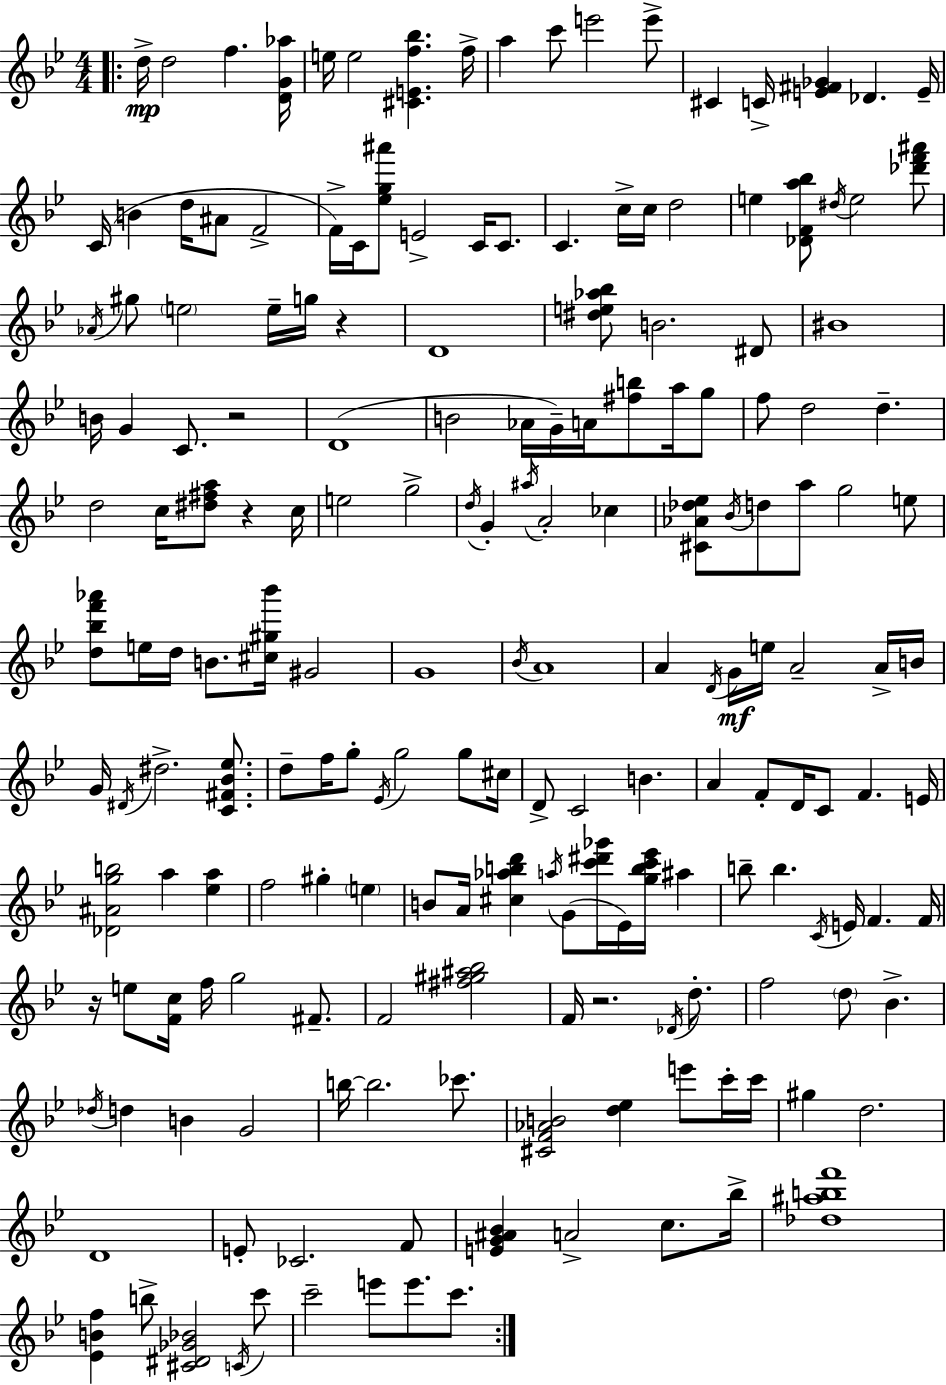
X:1
T:
M:4/4
L:1/8
K:Gm
|: !mp!!accent!d/2 d4 f3 [DG_a]/2 | =e/2 =e4 [^C=Efb]3 !accent!f/2 | a2 c' =e'4 !accent!=e' | ^C2 !accent!=C/2 [=E^F_G]2 _D3 !tenuto!=E/2 |
(C/2 =B2 d/2 ^A !accent!F4 | !accent!F/2) C/2 [eg^a'] !accent!=E4 C/2 C3/2 | C3 !accent!c/2 c/2 d4 | =e2 [_DFab] {/^d/2} =e4 [_d'f'^a'] |
{/_A/2} ^g =e4 !tenuto!=e/2 =g/2 z2 | D8 | [^d=e_ab] =B6 ^D | ^B8 |
=B/2 G2 C3/2 z4 | (D8 | =B4 _A/2 !tenuto!G/2) =A/2 [^f=b] =a/2 g | f d4 !tenuto!d3 |
d4 c/2 [^d^fa] z2 c/2 | =e4 !accent!g4 | {/d/2} .G2 {/^a/2} .=A4 _c2 | [^C_A_de] {/B/2} =d =a g4 =e |
[dbf'_a'] =e/2 d/2 =B3/2 [^c^g_b']/2 ^G4 | G8 | {/B/2} A8 | A2 {/D/2} !mf!G/2 =e/2 !tenuto!A4 !accent!A/2 =B/2 |
G/2 {/^D/2} !accent!^d6 [C^FBe]3/2 | !tenuto!d f/2 .g {/E/2} g4 g ^c/2 | !accent!D C4 =B3 | A2 .F D/2 C F3 =E/2 |
[_D^Ag=b]4 =a2 [e=a]2 | f4 .^g2 =e2 | =B A/2 [^c_a=bd']2 {/=a/2} (G [=c'^d'_g']/2 E/2) [=g=b=c'e']/2 ^a2 | !tenuto!=b =b3 {/C/2} =E/2 F3 F/2 |
z/2 =e [Fc]/2 f/2 g4 !tenuto!^F3/2 | F4 [^f^g^ab]4 | F/2 z6 {/_D/2} .=d3/2 | f4 d !accent!B3 |
{/_d/2} =d2 =B2 G4 | =b/2- =b6 _c'3/2 | [^CF_A=B]4 [de]2 =e' .=c'/2 =c'/2 | ^g2 d6 |
D8 | .=E _C6 F | [=EG^AB]2 !accent!=A4 c3/2 !accent!b/2 | [_d^a=bf']8 |
[E=Bf]2 !accent!=b [^C^D_G_B]4 {/=C/2} =c' | !tenuto!c'4 =e' =e'3/2 c'3/2 :|